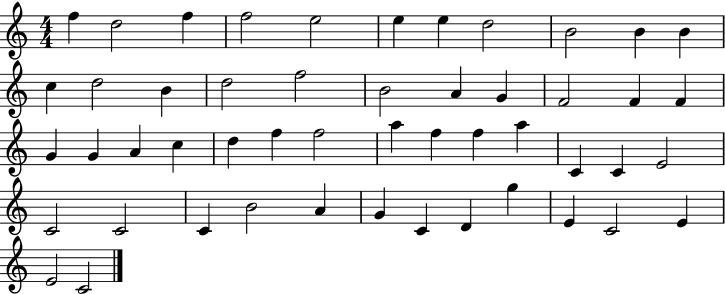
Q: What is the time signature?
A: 4/4